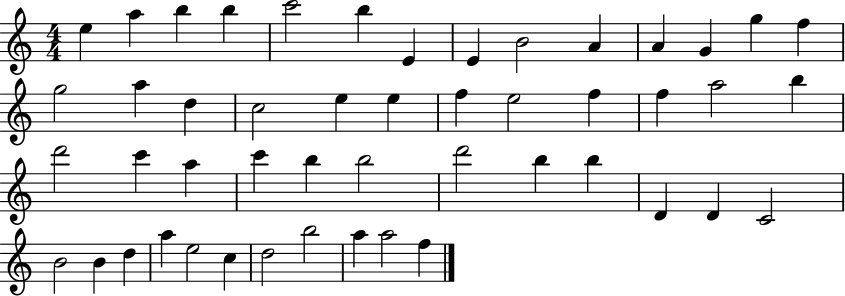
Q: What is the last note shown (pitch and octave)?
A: F5